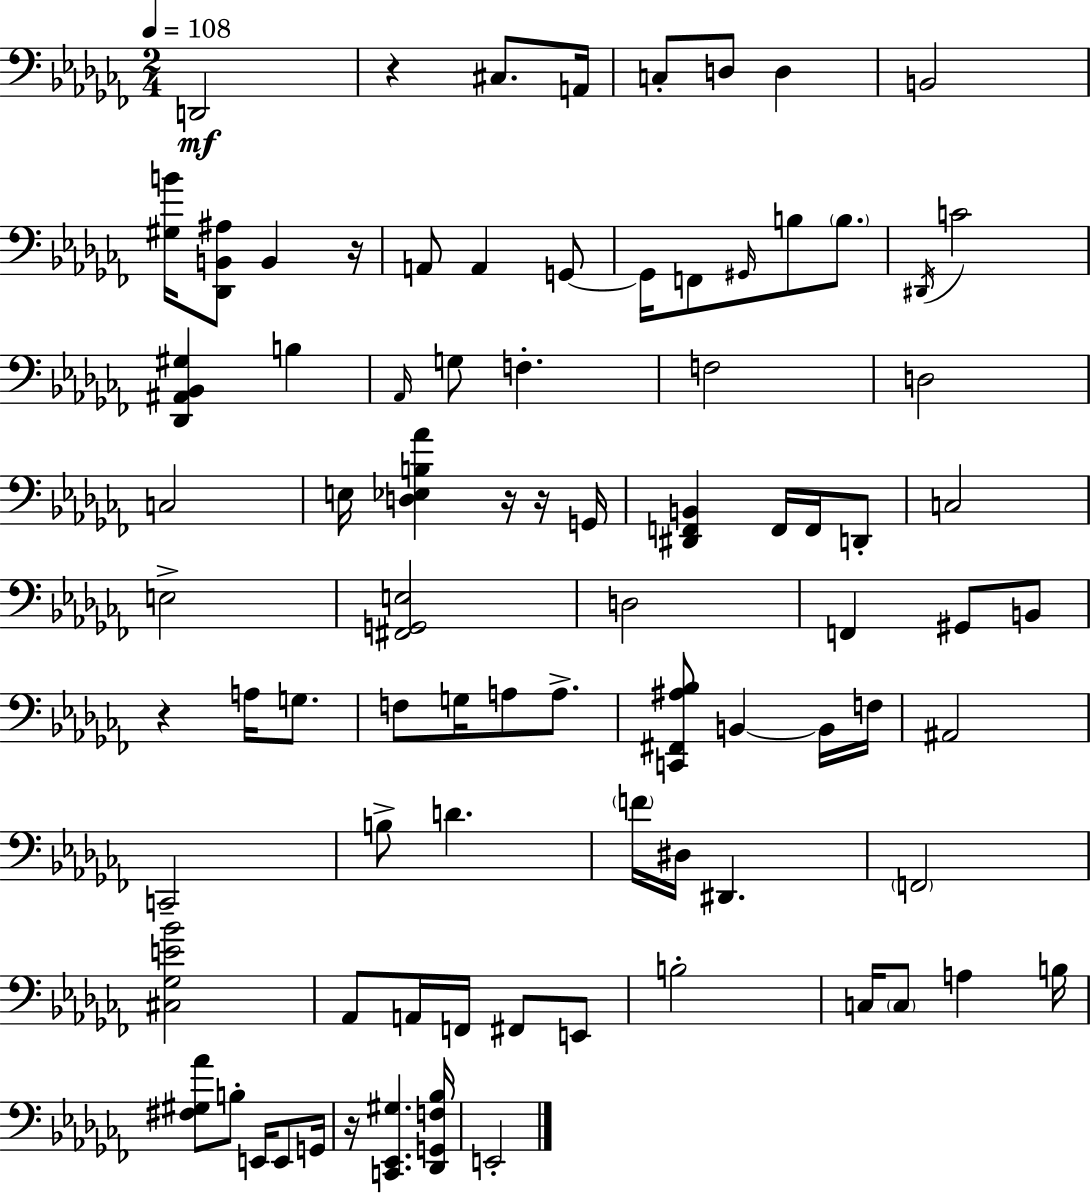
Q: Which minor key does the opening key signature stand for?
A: Ab minor